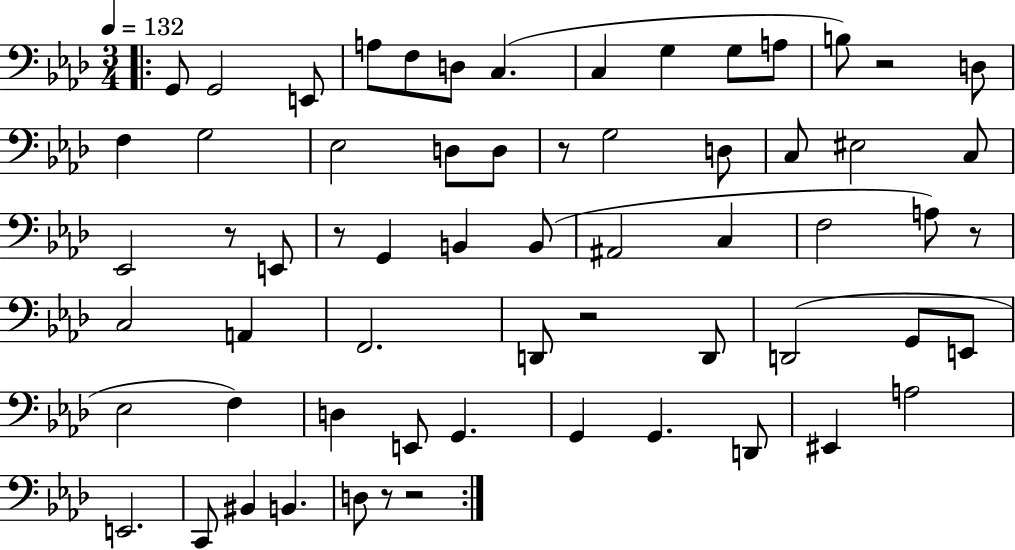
G2/e G2/h E2/e A3/e F3/e D3/e C3/q. C3/q G3/q G3/e A3/e B3/e R/h D3/e F3/q G3/h Eb3/h D3/e D3/e R/e G3/h D3/e C3/e E#3/h C3/e Eb2/h R/e E2/e R/e G2/q B2/q B2/e A#2/h C3/q F3/h A3/e R/e C3/h A2/q F2/h. D2/e R/h D2/e D2/h G2/e E2/e Eb3/h F3/q D3/q E2/e G2/q. G2/q G2/q. D2/e E#2/q A3/h E2/h. C2/e B#2/q B2/q. D3/e R/e R/h